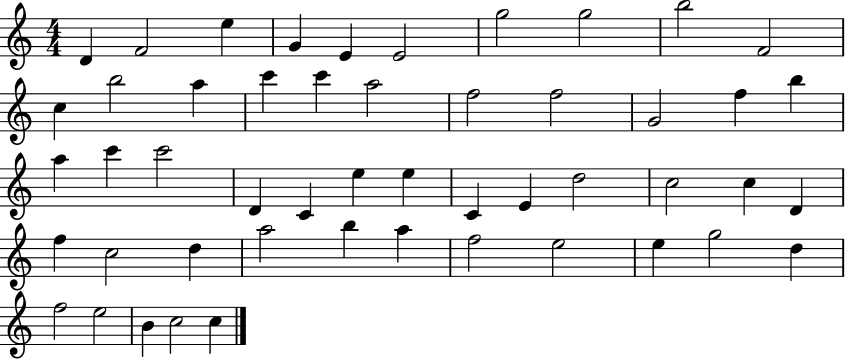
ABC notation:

X:1
T:
M:4/4
L:1/8
K:C
D2 F4 e2 | G2 E2 E4 | g4 g4 | b4 F4 |
c2 b4 a2 | c'2 c'2 a4 | f4 f4 | G4 f2 b2 |
a2 c'2 c'4 | D2 C2 e2 e2 | C2 E2 d4 | c4 c2 D2 |
f2 c4 d2 | a4 b2 a2 | f4 e4 | e2 g4 d2 |
f4 e4 | B2 c4 c2 |]